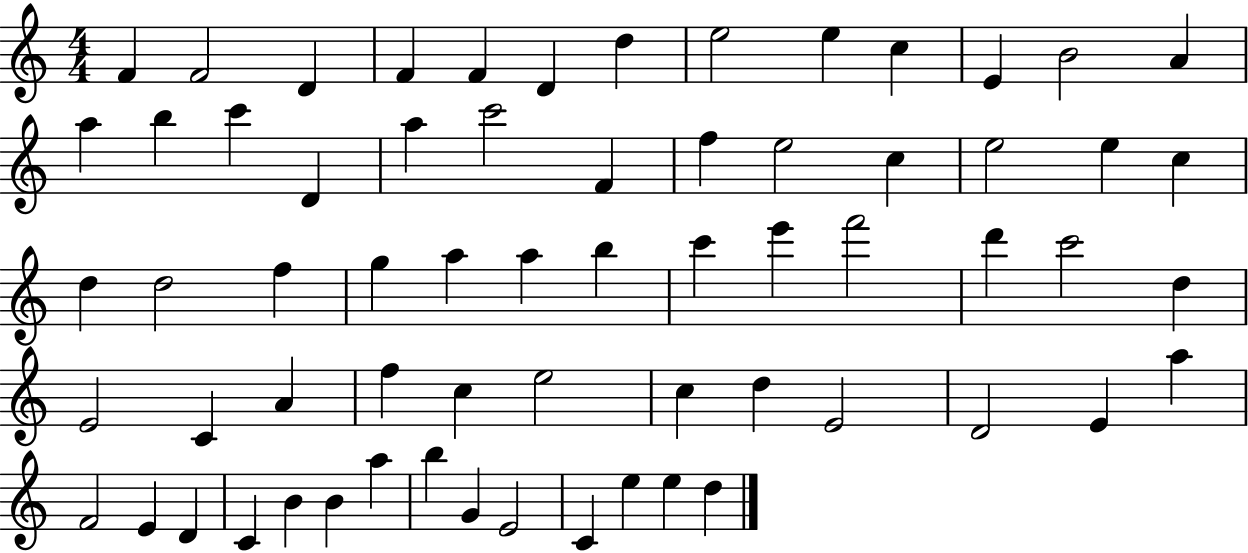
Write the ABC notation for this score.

X:1
T:
M:4/4
L:1/8
K:C
F2 F4 D2 | F2 F2 D2 d2 | e4 e2 c2 | E2 B4 A2 |
a2 b2 c'2 D2 | a2 c'4 F2 | f2 e4 c2 | e4 e2 c2 |
d2 d4 f2 | g2 a2 a2 b2 | c'2 e'2 f'4 | d'2 c'4 d2 |
E4 C2 A2 | f2 c2 e4 | c2 d2 E4 | D4 E2 a2 |
F4 E2 D2 | C2 B2 B2 a2 | b2 G2 E4 | C2 e2 e2 d2 |]